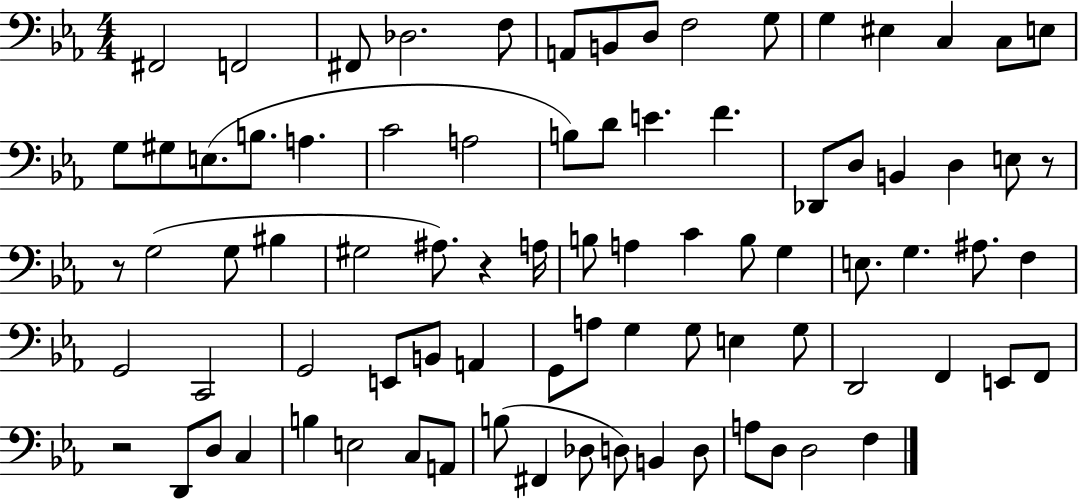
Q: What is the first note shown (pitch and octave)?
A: F#2